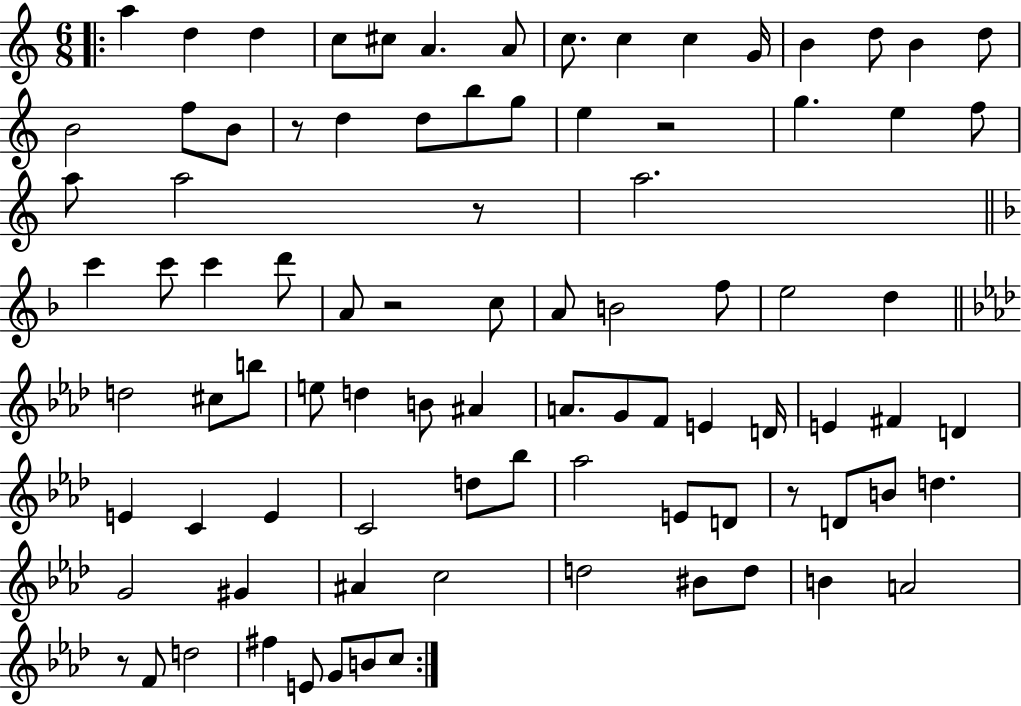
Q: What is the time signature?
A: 6/8